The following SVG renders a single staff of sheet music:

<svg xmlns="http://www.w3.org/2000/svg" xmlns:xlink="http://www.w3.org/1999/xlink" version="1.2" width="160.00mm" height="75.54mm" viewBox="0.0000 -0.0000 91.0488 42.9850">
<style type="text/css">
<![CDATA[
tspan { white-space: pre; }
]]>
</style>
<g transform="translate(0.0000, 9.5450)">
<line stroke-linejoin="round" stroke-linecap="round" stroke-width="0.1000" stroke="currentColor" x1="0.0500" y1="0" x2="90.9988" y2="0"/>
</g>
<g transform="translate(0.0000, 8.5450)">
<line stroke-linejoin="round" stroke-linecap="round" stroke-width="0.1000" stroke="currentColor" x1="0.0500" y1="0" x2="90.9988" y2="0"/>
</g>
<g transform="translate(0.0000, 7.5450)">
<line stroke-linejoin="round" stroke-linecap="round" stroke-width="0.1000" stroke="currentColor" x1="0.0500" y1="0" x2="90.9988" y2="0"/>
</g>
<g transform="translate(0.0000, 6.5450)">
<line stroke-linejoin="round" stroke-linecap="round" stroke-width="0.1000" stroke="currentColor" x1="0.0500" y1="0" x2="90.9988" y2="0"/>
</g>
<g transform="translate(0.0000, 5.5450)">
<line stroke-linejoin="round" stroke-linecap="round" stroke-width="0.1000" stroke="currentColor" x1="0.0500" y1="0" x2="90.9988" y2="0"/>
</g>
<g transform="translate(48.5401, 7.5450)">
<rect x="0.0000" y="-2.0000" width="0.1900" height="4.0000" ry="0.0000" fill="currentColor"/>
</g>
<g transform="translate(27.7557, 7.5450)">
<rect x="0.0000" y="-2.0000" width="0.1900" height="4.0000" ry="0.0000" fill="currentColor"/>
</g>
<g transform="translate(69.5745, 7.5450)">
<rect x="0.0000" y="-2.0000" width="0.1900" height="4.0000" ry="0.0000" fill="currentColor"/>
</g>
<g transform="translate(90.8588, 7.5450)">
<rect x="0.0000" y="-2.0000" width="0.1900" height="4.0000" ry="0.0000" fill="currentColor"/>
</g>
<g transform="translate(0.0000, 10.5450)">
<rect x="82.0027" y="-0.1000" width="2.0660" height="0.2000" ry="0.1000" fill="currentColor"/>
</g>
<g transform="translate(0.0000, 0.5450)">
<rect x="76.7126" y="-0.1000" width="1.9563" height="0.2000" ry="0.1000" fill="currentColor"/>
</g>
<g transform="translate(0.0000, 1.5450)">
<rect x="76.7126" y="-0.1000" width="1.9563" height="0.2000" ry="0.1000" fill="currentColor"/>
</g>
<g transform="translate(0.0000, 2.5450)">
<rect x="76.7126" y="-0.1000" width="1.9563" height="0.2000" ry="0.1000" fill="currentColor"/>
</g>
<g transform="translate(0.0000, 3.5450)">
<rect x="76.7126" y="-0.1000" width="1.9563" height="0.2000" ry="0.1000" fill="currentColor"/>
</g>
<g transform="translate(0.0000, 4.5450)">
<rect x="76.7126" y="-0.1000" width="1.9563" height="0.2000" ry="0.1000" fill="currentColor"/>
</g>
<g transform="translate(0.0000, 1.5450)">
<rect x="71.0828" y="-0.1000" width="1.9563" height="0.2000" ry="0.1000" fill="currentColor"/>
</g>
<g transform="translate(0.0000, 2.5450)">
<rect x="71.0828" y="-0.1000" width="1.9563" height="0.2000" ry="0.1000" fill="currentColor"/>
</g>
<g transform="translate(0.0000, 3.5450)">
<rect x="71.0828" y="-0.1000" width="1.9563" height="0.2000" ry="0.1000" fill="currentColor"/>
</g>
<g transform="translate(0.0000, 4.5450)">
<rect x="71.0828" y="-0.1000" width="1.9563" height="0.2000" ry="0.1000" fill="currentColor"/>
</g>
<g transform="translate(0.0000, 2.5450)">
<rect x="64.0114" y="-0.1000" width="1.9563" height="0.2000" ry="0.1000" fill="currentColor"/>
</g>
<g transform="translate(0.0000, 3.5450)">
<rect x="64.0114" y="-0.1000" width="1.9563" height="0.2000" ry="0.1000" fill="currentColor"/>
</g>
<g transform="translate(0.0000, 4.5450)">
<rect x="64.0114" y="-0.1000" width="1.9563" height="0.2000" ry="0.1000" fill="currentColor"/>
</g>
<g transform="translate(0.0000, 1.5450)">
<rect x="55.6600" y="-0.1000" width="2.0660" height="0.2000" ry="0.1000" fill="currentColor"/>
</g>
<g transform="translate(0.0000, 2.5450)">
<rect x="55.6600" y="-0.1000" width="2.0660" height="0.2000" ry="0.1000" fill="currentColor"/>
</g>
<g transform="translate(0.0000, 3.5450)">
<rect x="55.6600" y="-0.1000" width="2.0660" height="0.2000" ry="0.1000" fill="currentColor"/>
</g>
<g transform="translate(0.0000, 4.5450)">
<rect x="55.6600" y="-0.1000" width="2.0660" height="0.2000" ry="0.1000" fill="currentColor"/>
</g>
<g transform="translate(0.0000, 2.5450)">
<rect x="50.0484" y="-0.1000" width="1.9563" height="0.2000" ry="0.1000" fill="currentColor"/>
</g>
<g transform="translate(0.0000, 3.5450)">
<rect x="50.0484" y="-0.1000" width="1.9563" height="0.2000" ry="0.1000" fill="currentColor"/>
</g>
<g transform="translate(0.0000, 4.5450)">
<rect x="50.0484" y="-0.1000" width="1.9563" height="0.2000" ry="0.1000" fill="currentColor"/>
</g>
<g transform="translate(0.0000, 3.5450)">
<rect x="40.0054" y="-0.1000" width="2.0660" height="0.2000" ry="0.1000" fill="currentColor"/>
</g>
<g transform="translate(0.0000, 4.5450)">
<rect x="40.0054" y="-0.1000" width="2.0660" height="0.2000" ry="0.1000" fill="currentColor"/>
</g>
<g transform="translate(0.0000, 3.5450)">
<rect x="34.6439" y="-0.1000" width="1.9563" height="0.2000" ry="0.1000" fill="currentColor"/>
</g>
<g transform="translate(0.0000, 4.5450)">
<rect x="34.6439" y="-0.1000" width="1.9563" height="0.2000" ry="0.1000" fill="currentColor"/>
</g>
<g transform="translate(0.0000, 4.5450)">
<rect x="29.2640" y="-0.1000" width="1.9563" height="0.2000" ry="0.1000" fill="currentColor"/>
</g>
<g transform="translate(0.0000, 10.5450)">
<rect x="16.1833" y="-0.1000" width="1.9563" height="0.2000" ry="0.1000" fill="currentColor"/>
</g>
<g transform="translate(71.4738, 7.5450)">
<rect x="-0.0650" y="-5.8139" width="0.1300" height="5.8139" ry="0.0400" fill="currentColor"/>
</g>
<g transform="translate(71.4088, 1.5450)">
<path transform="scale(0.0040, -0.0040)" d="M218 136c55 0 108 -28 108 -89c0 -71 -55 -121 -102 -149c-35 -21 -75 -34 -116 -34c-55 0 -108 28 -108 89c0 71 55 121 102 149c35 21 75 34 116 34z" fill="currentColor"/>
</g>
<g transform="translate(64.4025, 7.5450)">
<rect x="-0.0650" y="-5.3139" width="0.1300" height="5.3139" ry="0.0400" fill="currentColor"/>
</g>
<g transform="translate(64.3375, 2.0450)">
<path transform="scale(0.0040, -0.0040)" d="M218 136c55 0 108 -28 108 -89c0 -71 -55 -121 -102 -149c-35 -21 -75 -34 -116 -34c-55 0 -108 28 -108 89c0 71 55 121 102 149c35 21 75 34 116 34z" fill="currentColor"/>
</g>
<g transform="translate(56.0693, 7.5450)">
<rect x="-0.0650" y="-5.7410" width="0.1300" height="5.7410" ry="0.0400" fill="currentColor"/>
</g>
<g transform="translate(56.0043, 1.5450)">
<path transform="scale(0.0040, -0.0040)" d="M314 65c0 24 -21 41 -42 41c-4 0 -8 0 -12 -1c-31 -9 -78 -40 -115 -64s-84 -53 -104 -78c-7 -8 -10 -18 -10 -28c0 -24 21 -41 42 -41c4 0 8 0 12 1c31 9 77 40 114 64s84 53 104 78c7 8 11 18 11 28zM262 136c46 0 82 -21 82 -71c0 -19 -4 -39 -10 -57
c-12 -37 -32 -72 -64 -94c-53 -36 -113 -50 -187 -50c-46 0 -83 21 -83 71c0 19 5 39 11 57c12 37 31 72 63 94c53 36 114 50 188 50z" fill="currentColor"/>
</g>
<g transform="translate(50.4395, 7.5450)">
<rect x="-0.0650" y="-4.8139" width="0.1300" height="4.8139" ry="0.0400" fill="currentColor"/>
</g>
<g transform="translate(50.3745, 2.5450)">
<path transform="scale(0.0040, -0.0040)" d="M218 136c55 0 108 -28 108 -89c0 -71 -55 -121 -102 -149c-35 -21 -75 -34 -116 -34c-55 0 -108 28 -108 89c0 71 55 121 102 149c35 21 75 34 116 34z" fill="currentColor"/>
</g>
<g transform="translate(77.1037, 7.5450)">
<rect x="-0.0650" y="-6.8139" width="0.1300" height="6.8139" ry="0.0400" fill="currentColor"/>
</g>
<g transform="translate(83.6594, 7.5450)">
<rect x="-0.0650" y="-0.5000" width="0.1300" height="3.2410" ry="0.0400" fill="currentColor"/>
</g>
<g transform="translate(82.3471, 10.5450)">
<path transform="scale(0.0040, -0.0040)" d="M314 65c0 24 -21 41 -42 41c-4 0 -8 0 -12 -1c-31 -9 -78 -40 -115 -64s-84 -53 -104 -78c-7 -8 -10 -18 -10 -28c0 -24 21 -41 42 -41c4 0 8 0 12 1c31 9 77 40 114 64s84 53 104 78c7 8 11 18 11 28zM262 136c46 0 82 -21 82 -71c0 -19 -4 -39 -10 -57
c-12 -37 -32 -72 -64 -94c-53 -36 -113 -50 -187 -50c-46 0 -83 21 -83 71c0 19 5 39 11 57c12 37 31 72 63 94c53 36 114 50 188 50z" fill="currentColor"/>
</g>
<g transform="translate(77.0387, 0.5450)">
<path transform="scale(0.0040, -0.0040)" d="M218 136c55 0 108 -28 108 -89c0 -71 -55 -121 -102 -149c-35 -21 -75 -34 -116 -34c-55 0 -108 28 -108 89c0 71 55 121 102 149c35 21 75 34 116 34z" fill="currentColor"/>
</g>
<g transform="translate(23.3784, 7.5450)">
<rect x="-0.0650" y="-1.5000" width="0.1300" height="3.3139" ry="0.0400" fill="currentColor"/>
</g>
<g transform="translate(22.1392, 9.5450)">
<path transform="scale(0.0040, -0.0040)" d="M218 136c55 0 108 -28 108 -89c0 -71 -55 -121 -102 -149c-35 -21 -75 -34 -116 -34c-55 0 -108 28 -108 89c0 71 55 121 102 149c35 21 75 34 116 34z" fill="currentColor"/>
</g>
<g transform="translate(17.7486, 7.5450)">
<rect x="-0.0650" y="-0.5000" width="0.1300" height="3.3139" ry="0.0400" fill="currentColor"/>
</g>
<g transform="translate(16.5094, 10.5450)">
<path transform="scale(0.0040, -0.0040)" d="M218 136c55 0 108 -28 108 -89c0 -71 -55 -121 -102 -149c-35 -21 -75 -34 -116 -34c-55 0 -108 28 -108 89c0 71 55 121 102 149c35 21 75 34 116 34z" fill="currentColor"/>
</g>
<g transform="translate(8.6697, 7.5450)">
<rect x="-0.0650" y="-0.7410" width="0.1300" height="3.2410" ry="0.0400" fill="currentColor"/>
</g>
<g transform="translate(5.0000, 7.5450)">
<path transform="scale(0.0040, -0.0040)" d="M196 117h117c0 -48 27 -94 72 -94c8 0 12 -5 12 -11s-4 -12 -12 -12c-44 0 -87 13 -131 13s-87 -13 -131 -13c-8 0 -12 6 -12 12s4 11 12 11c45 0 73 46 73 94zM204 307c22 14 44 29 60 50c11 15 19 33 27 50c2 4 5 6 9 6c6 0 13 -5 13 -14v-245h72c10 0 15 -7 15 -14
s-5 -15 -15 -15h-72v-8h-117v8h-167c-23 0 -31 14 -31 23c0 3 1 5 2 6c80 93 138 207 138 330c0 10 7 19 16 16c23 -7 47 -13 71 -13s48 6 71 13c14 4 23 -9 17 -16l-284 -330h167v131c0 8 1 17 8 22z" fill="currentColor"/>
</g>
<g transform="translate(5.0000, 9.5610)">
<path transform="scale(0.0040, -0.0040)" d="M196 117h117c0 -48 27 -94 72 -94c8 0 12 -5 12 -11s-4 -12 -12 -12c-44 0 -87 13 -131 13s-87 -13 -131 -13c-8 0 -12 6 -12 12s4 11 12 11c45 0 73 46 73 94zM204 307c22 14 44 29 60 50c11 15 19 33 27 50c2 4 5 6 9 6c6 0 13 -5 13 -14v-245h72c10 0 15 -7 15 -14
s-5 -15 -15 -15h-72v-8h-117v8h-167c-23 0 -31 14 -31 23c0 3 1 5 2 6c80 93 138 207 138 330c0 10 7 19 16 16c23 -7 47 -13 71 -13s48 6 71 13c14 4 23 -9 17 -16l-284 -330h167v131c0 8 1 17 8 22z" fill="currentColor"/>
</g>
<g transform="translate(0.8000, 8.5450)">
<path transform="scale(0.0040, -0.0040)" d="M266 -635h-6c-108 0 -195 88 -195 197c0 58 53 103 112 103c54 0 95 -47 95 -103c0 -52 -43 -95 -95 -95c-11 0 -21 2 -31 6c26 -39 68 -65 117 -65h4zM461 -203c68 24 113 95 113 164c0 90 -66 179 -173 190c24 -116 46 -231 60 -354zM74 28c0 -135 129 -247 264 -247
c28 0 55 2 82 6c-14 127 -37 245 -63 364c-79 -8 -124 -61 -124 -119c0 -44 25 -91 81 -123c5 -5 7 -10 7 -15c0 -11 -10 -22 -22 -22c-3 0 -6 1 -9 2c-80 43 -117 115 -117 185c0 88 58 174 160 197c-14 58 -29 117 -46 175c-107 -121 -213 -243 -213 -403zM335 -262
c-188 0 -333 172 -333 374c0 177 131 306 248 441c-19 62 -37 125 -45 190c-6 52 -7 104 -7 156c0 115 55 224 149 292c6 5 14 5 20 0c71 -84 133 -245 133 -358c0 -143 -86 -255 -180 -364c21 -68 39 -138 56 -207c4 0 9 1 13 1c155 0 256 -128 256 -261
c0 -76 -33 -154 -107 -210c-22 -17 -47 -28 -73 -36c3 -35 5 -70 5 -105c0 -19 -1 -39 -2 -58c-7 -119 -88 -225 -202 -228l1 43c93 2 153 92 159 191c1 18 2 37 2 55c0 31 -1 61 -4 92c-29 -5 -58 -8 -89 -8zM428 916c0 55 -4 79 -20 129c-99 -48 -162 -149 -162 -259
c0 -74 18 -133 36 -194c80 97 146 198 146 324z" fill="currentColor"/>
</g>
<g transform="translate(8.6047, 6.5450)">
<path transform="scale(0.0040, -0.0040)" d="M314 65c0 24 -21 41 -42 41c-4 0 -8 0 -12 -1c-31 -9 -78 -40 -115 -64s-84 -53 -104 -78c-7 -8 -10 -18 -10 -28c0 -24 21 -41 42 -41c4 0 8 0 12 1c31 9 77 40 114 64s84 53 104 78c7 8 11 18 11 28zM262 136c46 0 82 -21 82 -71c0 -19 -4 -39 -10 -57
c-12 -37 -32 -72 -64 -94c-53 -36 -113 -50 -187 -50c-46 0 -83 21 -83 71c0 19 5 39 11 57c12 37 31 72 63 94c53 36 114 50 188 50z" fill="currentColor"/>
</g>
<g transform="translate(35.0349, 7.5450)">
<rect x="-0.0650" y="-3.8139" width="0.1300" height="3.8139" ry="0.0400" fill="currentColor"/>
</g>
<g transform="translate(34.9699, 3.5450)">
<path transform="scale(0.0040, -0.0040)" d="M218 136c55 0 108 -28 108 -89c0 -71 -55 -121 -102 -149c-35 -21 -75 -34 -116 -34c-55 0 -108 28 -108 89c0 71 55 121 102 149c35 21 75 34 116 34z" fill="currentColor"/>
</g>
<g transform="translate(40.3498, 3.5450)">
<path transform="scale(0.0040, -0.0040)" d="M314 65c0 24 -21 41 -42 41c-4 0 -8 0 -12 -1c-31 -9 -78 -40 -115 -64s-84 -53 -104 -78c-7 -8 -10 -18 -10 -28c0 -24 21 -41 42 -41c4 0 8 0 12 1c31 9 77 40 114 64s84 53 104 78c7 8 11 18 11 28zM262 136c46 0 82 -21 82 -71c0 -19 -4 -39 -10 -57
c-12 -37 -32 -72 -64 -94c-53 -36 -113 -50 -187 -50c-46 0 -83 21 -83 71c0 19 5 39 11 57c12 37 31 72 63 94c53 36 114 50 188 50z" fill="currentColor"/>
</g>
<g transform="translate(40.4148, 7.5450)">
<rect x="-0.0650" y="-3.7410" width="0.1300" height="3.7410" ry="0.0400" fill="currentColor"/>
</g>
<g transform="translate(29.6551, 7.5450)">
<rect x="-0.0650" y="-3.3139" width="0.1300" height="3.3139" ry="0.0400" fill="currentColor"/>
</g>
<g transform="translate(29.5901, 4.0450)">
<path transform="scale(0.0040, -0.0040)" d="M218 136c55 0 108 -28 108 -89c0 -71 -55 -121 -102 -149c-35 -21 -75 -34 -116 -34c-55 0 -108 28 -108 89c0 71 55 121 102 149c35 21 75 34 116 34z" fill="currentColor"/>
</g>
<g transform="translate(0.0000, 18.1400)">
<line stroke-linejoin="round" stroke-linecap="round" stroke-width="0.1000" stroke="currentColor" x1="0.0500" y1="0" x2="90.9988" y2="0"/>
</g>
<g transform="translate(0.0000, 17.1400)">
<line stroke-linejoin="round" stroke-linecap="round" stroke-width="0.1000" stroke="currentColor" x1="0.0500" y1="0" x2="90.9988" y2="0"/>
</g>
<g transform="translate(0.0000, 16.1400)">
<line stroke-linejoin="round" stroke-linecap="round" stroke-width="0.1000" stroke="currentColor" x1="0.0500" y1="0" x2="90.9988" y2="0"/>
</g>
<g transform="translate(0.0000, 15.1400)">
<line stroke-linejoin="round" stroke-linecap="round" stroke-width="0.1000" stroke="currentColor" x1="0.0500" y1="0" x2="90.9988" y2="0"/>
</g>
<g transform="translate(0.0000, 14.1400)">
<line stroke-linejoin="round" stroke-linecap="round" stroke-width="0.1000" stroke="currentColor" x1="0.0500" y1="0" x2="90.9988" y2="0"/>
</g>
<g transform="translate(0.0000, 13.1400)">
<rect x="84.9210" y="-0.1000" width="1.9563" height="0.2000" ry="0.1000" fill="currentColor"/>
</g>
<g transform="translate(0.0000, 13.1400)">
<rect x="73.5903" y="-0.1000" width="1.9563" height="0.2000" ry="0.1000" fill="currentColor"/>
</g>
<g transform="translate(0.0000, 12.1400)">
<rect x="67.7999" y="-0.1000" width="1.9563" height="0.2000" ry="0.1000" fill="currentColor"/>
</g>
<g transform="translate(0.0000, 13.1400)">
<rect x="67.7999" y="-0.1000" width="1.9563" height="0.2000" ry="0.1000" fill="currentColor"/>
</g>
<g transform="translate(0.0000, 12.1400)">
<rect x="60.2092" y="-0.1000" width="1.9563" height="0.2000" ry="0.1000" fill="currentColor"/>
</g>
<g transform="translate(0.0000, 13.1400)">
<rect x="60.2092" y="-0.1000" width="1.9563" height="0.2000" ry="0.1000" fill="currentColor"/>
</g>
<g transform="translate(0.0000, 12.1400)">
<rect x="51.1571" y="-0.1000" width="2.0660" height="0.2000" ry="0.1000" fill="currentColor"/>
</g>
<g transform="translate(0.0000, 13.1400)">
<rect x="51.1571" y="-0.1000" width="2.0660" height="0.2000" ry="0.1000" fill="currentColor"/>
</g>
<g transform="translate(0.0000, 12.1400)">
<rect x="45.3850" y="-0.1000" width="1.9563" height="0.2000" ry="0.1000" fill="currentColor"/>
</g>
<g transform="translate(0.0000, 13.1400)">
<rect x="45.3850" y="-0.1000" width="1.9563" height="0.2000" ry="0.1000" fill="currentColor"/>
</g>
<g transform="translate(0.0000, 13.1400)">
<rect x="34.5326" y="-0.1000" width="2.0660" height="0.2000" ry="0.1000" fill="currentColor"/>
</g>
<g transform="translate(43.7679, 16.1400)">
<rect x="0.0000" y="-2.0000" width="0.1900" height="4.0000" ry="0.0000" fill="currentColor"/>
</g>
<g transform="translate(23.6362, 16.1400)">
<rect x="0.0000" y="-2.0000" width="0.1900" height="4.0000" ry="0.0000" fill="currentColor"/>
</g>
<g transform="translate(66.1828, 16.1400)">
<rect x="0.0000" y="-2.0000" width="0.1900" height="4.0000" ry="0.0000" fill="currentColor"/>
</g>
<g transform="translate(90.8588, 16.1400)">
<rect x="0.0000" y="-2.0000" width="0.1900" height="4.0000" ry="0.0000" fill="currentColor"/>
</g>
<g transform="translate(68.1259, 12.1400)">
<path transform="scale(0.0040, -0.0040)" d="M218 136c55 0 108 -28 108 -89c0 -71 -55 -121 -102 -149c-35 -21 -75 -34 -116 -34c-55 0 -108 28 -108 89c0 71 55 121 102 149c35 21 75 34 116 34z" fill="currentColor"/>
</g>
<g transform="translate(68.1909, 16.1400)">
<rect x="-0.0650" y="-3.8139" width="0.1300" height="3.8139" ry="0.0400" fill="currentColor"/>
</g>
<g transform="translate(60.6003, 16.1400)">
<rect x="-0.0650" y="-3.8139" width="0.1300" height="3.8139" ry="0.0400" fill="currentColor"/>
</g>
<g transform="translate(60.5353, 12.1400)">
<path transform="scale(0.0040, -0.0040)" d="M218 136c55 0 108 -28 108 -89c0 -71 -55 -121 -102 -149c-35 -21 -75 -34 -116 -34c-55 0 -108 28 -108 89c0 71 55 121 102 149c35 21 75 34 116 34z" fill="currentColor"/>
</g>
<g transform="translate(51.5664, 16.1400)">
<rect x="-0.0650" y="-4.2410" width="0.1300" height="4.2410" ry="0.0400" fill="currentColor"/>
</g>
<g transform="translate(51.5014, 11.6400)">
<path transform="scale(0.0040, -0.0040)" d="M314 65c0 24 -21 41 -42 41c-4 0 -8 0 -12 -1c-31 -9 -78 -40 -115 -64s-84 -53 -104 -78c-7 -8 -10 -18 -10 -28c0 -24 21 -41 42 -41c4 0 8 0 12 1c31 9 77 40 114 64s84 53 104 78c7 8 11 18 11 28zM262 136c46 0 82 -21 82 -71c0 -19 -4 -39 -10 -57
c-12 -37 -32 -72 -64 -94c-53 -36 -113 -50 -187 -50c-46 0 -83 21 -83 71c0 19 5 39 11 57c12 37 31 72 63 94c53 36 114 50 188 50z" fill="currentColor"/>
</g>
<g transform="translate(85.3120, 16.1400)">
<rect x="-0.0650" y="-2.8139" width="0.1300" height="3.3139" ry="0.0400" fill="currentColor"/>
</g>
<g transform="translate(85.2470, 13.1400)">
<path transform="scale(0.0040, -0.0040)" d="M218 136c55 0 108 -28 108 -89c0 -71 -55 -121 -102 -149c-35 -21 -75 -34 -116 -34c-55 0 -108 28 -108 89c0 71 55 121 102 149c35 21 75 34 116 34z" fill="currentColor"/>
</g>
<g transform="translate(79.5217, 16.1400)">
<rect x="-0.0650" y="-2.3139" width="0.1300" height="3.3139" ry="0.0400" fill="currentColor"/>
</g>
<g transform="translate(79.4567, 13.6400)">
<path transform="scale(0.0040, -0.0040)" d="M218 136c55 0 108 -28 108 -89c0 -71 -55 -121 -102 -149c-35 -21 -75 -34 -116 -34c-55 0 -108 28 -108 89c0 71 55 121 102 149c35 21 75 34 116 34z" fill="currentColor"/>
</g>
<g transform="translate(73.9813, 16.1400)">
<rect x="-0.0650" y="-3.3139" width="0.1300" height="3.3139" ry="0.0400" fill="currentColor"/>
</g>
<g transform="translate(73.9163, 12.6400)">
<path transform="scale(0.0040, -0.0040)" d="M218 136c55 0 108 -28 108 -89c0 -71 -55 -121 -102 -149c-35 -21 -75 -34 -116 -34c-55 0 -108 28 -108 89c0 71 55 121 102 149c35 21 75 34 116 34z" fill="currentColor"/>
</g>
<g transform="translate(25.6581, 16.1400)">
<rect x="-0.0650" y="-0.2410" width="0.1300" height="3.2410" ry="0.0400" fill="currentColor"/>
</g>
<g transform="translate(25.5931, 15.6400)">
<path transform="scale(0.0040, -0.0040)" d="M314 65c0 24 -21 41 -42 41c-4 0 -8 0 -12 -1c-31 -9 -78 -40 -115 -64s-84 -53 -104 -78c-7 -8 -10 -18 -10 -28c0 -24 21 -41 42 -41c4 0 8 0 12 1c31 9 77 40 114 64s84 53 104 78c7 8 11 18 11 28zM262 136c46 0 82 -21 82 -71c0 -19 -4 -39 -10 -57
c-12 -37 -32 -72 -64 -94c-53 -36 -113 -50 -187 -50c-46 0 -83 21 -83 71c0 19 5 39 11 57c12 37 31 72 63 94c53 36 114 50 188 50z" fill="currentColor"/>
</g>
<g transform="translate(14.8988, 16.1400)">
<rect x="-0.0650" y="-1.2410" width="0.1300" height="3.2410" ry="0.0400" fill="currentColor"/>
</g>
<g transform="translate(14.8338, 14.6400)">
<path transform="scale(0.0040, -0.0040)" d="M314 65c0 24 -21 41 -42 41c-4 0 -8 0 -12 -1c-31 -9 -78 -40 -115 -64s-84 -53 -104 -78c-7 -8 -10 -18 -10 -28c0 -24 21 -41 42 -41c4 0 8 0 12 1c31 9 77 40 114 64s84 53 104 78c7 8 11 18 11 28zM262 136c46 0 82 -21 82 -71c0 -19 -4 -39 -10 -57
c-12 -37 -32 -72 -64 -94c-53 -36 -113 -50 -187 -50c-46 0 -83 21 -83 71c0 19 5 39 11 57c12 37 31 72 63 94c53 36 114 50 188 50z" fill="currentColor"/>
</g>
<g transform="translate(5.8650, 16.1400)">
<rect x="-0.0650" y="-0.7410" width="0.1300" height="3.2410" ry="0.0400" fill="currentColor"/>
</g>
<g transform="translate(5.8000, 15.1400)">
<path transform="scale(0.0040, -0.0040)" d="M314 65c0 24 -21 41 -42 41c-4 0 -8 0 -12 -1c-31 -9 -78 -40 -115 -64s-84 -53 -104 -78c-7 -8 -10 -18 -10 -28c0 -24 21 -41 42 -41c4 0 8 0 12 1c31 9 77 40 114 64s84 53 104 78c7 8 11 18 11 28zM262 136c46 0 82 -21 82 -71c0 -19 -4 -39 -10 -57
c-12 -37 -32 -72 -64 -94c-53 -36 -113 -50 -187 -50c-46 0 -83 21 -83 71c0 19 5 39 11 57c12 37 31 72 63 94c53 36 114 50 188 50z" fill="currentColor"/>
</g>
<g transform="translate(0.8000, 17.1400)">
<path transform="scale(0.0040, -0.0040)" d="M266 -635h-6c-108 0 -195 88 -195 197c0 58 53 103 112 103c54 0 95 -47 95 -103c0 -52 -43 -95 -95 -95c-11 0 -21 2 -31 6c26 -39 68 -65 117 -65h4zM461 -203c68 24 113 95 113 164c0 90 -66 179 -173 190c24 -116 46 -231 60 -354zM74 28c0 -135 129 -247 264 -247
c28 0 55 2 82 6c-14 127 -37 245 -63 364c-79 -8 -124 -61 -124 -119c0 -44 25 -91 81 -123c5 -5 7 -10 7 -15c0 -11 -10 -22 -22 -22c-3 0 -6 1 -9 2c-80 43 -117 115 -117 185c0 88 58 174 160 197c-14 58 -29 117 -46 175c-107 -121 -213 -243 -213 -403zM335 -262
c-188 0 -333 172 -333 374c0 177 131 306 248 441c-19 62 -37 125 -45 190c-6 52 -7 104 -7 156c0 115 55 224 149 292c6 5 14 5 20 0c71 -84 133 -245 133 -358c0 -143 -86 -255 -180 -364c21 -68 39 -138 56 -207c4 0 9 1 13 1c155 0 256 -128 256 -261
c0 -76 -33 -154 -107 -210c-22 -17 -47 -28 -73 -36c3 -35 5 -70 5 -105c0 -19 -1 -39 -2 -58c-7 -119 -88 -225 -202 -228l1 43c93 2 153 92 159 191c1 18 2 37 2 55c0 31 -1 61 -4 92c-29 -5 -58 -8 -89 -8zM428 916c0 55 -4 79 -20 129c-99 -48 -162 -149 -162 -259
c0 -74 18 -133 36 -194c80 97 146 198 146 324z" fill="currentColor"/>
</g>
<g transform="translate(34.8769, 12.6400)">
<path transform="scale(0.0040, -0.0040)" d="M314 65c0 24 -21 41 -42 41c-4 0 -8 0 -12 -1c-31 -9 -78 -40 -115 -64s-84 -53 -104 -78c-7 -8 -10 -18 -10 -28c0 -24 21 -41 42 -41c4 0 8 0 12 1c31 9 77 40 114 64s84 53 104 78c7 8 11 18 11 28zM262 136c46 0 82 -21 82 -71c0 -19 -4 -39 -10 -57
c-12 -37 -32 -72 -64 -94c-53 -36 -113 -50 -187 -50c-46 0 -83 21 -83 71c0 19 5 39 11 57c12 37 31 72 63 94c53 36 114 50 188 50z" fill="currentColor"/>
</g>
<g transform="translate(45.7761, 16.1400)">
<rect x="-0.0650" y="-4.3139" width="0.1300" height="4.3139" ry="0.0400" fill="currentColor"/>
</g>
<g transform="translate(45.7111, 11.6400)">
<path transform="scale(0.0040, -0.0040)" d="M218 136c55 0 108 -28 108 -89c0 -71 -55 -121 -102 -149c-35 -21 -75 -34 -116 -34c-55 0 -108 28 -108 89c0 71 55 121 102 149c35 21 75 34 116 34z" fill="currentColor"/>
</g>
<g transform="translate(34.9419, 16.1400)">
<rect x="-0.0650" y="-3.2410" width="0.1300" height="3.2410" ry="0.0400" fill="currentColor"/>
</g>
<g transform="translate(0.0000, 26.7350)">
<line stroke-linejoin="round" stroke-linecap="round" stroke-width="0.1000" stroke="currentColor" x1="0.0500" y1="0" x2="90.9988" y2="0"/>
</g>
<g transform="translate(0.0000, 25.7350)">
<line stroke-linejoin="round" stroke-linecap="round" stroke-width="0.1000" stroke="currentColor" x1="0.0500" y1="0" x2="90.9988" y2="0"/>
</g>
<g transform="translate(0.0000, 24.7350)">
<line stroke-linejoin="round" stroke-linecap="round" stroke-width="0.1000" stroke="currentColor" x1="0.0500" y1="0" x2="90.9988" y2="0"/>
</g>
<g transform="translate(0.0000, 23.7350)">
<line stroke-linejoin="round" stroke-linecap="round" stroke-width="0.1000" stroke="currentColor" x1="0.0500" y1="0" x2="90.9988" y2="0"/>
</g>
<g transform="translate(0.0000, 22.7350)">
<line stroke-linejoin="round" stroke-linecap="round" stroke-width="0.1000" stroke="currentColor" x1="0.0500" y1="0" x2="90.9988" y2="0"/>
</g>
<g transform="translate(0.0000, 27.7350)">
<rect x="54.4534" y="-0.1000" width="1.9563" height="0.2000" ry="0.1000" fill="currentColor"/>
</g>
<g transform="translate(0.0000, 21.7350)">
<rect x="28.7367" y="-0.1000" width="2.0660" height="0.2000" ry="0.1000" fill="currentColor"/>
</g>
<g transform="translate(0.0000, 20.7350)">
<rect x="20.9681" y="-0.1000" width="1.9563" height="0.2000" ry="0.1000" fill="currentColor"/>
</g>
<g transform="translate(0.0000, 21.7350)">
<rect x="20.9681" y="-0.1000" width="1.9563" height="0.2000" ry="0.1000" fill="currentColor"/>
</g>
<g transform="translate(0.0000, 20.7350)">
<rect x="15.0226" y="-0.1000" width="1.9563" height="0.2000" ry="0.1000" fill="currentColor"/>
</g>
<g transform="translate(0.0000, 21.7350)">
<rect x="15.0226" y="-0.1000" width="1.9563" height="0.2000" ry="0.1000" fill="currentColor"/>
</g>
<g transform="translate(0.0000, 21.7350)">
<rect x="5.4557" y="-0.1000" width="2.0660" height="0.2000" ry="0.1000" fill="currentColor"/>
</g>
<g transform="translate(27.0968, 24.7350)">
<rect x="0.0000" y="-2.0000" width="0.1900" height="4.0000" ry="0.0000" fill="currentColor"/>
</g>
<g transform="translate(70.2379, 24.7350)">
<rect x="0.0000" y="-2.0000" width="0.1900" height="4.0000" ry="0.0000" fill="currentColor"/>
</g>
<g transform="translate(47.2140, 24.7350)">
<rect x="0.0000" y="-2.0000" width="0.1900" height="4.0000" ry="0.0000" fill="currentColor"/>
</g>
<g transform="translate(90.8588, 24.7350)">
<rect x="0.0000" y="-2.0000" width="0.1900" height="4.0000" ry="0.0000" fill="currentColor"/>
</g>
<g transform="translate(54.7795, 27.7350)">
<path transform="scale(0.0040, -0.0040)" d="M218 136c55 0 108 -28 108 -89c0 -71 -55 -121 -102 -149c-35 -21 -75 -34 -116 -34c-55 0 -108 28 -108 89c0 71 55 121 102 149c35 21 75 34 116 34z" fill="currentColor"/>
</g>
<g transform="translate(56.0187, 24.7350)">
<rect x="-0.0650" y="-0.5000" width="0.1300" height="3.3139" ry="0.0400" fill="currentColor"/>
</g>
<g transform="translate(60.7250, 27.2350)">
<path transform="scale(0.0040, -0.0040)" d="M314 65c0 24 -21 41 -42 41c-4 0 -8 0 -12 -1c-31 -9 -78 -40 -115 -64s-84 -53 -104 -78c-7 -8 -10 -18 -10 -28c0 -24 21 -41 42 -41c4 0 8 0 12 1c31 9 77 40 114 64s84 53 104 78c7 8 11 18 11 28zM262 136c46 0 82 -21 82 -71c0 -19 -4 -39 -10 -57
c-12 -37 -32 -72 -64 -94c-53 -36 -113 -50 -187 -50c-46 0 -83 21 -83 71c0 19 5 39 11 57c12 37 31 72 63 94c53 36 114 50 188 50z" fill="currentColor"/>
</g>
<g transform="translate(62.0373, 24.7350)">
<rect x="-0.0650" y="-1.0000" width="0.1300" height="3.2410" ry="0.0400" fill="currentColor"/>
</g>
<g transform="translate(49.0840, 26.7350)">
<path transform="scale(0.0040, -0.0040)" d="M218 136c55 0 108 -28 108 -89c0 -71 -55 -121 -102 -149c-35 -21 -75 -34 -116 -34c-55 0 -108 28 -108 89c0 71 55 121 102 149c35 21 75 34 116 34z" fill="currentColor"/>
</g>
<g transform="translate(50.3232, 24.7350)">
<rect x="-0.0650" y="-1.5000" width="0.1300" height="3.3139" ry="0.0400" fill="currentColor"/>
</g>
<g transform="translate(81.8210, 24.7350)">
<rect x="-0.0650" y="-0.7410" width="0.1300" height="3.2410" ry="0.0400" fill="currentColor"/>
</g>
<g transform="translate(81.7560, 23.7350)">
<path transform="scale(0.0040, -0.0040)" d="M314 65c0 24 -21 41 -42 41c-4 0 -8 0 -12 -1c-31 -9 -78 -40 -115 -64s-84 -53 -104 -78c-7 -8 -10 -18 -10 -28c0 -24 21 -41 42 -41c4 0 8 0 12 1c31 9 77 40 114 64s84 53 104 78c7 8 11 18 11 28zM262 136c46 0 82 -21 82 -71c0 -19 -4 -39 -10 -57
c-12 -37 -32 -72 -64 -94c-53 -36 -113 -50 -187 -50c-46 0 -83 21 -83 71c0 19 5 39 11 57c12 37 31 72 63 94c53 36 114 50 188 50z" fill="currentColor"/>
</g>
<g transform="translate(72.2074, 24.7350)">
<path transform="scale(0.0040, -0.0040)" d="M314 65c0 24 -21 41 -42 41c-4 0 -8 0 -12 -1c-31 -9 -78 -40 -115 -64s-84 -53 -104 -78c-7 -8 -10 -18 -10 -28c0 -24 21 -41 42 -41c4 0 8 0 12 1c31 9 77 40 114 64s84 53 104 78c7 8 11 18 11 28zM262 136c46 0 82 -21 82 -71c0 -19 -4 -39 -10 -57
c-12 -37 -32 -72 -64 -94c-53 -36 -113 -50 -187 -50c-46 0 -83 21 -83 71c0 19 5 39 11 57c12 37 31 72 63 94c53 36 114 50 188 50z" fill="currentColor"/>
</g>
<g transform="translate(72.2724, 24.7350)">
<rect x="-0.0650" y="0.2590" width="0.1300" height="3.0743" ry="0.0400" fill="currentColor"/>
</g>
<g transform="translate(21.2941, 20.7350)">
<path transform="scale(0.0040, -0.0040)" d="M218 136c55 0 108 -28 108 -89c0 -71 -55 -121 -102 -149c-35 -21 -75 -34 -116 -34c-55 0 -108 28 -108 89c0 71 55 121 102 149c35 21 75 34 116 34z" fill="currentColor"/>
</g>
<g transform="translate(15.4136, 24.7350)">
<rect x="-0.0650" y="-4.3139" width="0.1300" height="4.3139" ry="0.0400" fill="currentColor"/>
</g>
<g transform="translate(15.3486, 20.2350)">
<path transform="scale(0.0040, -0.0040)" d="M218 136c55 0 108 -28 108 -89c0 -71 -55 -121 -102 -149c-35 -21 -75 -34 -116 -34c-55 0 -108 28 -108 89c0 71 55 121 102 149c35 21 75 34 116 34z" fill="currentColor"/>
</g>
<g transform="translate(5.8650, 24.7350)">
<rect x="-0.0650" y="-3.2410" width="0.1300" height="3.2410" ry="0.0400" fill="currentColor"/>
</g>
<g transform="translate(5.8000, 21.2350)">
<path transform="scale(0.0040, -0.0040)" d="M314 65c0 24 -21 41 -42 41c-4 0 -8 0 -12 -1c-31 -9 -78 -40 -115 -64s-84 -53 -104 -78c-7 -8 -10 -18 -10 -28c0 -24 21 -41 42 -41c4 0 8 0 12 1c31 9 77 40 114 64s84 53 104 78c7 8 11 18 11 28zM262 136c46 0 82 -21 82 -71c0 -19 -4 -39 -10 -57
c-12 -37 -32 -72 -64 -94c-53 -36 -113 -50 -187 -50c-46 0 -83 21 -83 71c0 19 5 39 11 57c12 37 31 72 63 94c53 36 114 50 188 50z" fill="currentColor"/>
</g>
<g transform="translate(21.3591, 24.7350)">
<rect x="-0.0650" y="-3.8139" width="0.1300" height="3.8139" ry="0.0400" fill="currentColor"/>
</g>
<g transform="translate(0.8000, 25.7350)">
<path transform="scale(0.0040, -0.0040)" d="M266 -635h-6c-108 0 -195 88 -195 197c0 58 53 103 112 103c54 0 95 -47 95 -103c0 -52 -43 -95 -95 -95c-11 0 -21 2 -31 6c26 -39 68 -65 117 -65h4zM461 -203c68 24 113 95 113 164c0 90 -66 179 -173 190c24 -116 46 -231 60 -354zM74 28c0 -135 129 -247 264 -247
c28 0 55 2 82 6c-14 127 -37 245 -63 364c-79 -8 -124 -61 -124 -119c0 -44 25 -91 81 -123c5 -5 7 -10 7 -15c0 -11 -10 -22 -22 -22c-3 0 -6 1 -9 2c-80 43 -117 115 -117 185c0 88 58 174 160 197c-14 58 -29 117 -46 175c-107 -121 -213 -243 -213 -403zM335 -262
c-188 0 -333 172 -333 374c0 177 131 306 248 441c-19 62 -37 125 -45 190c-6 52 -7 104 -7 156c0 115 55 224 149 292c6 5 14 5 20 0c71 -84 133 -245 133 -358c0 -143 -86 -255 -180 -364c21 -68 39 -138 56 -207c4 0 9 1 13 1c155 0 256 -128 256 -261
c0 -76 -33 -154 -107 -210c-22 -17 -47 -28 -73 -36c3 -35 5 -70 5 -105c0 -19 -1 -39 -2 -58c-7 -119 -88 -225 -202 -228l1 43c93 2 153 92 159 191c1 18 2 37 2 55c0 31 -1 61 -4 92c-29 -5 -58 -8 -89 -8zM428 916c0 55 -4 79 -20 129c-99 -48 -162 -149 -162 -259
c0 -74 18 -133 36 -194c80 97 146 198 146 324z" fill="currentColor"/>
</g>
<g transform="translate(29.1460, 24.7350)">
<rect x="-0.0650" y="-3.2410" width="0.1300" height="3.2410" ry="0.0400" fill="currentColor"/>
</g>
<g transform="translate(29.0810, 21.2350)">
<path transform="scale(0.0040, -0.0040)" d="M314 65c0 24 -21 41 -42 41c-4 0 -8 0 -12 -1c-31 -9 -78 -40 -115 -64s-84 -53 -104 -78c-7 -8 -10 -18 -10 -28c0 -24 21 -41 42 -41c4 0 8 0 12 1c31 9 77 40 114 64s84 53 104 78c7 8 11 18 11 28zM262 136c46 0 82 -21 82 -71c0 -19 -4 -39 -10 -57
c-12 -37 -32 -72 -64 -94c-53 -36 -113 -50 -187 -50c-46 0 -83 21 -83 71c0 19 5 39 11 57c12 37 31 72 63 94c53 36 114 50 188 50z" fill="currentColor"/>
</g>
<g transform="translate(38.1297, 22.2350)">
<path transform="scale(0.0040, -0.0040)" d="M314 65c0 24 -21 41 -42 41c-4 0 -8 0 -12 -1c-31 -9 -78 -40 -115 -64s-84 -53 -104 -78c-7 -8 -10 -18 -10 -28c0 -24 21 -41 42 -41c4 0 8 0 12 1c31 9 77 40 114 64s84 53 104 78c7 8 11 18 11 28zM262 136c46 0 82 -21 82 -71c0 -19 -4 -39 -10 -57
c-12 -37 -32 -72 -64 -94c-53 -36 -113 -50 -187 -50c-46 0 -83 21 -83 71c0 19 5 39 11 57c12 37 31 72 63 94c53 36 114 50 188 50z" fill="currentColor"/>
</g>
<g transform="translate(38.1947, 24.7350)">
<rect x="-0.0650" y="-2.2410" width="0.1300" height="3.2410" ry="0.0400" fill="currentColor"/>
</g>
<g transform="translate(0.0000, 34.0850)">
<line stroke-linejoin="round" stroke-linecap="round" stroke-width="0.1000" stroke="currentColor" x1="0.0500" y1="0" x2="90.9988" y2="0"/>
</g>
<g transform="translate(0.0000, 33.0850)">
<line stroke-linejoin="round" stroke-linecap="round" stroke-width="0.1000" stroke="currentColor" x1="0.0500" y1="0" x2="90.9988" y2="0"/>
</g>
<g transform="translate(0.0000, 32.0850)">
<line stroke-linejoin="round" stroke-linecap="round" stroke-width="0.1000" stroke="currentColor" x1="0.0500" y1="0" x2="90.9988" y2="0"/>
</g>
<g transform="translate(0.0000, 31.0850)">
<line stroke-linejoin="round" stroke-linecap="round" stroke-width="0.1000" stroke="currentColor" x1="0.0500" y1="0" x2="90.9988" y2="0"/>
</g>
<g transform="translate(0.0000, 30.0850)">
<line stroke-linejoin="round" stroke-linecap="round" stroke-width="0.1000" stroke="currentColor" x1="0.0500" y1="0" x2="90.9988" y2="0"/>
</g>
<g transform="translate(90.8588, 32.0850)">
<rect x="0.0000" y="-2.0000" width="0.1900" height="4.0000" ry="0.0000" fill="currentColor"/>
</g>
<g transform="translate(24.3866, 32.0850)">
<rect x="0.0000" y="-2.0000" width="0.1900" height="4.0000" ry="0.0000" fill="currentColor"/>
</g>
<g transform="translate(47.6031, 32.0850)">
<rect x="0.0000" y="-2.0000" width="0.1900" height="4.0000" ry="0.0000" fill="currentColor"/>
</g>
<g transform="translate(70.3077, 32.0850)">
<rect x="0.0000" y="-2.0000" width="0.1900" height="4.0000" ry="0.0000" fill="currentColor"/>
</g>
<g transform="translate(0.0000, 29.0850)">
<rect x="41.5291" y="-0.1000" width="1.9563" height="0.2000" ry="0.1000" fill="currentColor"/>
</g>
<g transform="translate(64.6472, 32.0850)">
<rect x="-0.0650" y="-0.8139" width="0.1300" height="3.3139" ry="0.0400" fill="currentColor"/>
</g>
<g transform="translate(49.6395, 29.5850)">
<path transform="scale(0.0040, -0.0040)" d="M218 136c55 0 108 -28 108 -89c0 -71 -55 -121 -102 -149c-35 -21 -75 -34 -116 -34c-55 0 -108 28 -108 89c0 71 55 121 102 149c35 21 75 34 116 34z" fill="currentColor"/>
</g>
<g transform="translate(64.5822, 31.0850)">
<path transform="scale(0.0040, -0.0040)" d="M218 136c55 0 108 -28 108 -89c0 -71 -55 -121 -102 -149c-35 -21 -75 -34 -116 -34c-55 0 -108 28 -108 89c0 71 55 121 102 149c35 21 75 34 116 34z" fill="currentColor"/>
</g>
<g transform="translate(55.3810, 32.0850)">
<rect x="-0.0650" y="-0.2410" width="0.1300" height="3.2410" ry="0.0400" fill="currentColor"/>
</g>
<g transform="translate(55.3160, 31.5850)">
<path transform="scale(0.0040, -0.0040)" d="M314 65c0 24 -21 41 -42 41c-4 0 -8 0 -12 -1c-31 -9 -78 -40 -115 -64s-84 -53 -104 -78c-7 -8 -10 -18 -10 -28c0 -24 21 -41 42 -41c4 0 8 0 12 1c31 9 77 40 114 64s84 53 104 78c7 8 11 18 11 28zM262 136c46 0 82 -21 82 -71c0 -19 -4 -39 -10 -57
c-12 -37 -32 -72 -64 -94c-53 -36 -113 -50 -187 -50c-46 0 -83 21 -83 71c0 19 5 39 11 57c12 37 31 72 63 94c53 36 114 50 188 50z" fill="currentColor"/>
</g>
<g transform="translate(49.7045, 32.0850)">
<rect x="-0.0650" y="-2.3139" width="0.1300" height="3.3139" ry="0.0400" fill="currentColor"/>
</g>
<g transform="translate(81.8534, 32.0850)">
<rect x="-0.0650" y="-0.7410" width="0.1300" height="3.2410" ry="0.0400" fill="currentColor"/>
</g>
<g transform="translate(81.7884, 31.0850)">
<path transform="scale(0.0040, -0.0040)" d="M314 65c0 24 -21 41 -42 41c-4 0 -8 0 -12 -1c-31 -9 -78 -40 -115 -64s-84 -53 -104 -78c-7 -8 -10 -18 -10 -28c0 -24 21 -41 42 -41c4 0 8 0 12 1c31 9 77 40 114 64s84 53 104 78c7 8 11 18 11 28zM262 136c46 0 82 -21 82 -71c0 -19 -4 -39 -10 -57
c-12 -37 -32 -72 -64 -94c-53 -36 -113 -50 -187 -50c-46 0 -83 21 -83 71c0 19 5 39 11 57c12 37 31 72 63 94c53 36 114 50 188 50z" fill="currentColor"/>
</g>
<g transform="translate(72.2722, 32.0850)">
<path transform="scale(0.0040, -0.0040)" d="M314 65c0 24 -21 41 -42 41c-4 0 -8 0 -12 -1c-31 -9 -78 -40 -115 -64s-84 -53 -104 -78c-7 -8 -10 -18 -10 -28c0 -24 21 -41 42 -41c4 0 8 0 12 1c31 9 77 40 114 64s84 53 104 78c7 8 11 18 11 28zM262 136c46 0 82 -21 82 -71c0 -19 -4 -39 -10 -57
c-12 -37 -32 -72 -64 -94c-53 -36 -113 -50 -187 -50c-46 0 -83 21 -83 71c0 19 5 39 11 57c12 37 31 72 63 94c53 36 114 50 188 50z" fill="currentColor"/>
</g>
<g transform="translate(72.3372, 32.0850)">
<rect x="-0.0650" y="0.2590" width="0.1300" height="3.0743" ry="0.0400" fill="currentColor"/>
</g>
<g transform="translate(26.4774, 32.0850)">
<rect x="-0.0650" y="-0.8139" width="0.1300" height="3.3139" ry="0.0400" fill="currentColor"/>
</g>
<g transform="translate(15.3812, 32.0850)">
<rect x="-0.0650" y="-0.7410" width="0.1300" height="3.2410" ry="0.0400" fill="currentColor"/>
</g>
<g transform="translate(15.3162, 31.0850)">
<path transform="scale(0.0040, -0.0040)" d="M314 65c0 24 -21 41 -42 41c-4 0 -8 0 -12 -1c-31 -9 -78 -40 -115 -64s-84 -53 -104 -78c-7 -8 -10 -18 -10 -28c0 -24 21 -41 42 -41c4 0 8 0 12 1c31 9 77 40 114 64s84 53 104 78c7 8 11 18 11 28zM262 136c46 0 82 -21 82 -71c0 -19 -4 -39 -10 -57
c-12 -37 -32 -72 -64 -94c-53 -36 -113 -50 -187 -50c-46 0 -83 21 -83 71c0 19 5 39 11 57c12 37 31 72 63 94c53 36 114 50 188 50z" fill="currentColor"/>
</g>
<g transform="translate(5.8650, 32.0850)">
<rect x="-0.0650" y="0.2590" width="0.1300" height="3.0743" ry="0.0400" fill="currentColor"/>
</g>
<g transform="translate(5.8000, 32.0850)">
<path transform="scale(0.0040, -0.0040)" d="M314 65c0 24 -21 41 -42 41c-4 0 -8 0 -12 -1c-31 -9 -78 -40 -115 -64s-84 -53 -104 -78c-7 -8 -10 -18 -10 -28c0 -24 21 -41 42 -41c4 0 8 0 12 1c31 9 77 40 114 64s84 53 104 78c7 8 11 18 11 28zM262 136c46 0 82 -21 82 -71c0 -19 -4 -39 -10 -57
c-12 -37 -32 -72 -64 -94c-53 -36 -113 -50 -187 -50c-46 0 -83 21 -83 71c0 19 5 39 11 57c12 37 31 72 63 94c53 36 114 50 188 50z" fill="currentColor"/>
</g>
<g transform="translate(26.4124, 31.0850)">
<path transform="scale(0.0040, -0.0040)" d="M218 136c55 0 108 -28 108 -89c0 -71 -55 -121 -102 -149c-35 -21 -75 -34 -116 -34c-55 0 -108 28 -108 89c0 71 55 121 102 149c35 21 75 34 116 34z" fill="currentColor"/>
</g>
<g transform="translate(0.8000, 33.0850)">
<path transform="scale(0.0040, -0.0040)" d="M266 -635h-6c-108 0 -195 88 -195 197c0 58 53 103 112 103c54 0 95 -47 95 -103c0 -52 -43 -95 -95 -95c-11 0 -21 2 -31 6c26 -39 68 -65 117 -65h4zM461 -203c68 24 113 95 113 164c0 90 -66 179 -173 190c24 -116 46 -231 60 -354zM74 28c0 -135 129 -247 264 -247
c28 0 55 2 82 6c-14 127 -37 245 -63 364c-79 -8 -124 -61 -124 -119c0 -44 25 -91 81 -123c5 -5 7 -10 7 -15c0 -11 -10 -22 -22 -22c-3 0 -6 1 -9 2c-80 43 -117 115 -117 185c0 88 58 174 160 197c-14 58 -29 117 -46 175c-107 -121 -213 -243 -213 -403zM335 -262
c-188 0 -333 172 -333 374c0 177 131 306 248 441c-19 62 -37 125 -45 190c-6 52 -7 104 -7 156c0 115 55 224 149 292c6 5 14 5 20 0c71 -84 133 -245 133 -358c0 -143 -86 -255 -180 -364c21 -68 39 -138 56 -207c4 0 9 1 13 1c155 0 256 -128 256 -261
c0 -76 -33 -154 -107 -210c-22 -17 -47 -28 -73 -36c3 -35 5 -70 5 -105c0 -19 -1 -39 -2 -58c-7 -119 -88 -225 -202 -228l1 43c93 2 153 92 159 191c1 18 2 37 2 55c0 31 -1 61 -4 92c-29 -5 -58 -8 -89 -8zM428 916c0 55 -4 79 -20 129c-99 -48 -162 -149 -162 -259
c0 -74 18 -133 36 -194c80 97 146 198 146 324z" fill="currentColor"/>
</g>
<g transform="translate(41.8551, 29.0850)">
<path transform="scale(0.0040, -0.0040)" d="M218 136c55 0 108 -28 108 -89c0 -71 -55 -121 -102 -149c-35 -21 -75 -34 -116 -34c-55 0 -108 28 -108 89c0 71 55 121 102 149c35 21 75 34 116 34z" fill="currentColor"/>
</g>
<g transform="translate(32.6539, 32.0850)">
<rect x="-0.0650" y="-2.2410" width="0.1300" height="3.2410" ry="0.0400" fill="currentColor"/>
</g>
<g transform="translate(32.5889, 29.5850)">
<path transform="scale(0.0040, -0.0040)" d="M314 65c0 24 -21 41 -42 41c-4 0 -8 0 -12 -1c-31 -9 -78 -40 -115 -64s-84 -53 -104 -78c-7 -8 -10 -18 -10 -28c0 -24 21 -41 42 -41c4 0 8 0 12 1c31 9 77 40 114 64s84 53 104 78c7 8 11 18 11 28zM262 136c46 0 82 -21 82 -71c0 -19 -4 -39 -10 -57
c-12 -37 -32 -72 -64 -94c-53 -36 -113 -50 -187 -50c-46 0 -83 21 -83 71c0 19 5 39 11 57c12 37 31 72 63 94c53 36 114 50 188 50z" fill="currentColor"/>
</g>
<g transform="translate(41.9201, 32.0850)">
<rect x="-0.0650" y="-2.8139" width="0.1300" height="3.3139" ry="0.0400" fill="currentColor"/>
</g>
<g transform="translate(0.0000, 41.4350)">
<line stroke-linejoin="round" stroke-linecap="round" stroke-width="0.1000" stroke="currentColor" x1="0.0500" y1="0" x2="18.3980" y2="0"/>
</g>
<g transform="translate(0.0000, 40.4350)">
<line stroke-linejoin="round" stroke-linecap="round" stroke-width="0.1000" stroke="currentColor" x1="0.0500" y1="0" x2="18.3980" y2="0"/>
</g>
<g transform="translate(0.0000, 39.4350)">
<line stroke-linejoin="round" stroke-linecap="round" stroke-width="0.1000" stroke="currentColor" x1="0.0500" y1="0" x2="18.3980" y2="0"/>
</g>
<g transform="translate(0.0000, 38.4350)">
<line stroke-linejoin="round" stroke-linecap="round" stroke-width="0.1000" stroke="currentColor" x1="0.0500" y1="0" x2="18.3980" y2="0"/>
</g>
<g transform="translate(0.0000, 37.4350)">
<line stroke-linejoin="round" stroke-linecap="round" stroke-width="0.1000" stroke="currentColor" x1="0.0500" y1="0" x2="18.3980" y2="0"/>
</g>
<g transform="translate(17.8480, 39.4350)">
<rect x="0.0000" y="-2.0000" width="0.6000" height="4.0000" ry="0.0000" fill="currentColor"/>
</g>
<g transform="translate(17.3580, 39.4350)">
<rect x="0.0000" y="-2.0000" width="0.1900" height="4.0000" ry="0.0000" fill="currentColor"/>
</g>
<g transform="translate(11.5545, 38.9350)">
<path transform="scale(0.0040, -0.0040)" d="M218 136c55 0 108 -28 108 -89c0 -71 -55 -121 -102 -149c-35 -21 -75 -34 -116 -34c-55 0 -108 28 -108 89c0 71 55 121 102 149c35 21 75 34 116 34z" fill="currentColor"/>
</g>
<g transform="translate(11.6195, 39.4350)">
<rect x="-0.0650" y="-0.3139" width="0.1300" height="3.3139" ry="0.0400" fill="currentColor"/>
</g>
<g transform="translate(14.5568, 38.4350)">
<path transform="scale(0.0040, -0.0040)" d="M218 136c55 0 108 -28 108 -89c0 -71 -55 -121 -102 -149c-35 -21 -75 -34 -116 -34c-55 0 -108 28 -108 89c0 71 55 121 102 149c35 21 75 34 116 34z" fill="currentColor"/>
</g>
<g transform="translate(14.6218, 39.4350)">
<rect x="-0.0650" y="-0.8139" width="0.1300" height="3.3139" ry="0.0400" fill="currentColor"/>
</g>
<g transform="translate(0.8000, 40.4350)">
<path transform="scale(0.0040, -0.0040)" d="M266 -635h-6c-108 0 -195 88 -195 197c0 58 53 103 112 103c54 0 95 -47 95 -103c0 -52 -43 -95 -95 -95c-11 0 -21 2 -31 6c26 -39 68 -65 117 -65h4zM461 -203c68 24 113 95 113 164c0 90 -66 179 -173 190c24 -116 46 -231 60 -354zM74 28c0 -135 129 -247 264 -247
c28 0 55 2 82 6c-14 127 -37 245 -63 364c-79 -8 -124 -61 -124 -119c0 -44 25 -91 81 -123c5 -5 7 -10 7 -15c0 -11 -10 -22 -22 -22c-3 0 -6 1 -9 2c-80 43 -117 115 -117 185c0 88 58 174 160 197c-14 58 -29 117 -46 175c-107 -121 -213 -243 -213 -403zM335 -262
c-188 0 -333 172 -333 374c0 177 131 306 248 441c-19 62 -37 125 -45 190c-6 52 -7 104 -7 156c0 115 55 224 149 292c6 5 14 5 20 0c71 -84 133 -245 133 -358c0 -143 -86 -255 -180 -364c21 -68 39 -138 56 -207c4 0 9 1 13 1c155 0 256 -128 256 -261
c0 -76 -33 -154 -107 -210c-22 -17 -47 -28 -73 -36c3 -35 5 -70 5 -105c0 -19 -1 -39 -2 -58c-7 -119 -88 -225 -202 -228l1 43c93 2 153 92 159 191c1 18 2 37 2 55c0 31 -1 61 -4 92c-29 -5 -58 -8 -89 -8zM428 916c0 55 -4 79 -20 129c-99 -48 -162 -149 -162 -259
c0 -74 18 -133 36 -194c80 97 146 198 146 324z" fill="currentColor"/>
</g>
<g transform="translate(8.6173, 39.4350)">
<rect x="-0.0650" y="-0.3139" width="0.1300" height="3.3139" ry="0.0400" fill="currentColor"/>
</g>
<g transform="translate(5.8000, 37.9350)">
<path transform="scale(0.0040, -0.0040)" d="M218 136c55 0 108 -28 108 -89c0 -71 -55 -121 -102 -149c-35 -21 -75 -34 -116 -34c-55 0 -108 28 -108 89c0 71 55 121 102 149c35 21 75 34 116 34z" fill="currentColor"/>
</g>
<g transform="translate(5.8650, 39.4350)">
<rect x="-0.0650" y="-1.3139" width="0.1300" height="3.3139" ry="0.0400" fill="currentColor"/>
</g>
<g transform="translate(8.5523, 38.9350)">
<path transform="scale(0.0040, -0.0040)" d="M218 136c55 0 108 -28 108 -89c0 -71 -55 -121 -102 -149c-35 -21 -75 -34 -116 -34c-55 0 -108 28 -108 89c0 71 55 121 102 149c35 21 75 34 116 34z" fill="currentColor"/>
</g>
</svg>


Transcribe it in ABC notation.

X:1
T:
M:4/4
L:1/8
K:C
d4 C2 E2 | b2 c'2 c'4 | e'2 g'4 f'2 | g'2 b'2 C4 |
d4 e4 | c4 b4 | d'2 d'4 c'2 | c'2 b2 g2 a2 |
b4 d'2 c'2 | b4 g4 | E2 C2 D4 | B4 d4 |
B4 d4 | d2 g4 a2 | g2 c4 d2 | B4 d4 |
e2 c2 c2 d2 |]